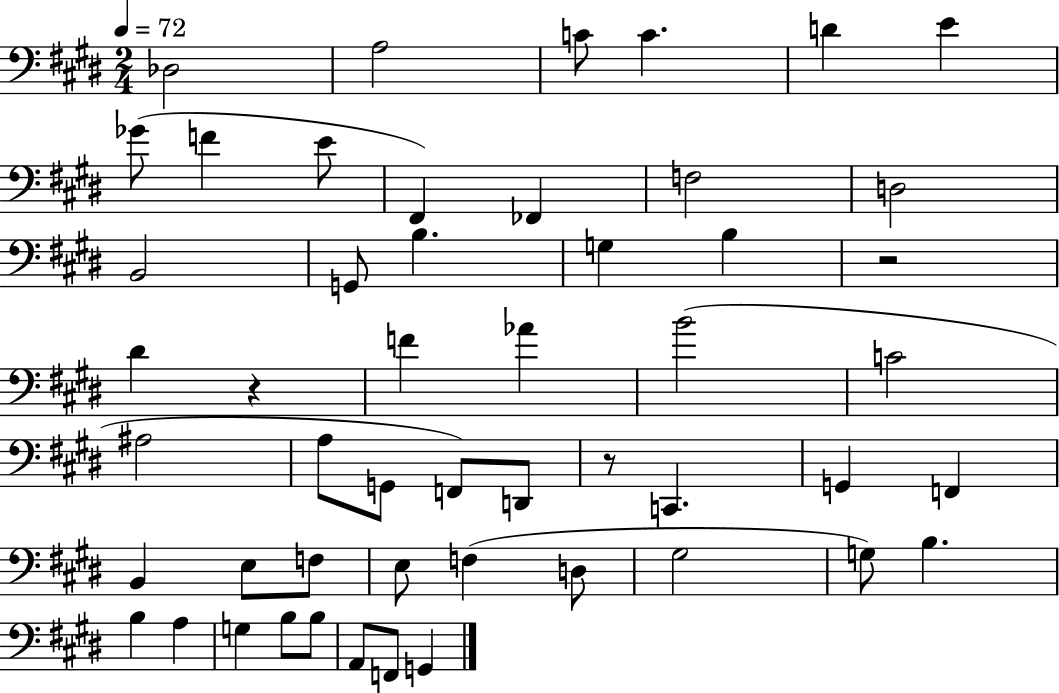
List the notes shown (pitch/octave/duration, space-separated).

Db3/h A3/h C4/e C4/q. D4/q E4/q Gb4/e F4/q E4/e F#2/q Fb2/q F3/h D3/h B2/h G2/e B3/q. G3/q B3/q R/h D#4/q R/q F4/q Ab4/q B4/h C4/h A#3/h A3/e G2/e F2/e D2/e R/e C2/q. G2/q F2/q B2/q E3/e F3/e E3/e F3/q D3/e G#3/h G3/e B3/q. B3/q A3/q G3/q B3/e B3/e A2/e F2/e G2/q